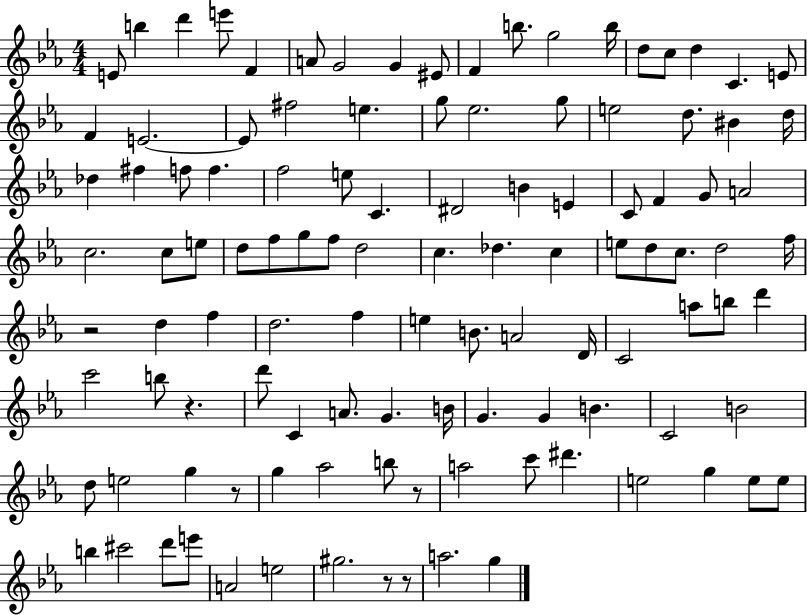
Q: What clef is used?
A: treble